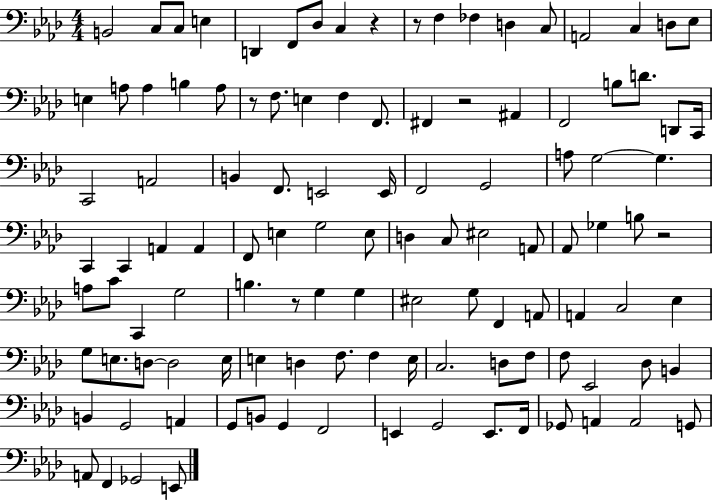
{
  \clef bass
  \numericTimeSignature
  \time 4/4
  \key aes \major
  b,2 c8 c8 e4 | d,4 f,8 des8 c4 r4 | r8 f4 fes4 d4 c8 | a,2 c4 d8 ees8 | \break e4 a8 a4 b4 a8 | r8 f8. e4 f4 f,8. | fis,4 r2 ais,4 | f,2 b8 d'8. d,8 c,16 | \break c,2 a,2 | b,4 f,8. e,2 e,16 | f,2 g,2 | a8 g2~ g4. | \break c,4 c,4 a,4 a,4 | f,8 e4 g2 e8 | d4 c8 eis2 a,8 | aes,8 ges4 b8 r2 | \break a8 c'8 c,4 g2 | b4. r8 g4 g4 | eis2 g8 f,4 a,8 | a,4 c2 ees4 | \break g8 e8. d8~ d2 e16 | e4 d4 f8. f4 e16 | c2. d8 f8 | f8 ees,2 des8 b,4 | \break b,4 g,2 a,4 | g,8 b,8 g,4 f,2 | e,4 g,2 e,8. f,16 | ges,8 a,4 a,2 g,8 | \break a,8 f,4 ges,2 e,8 | \bar "|."
}